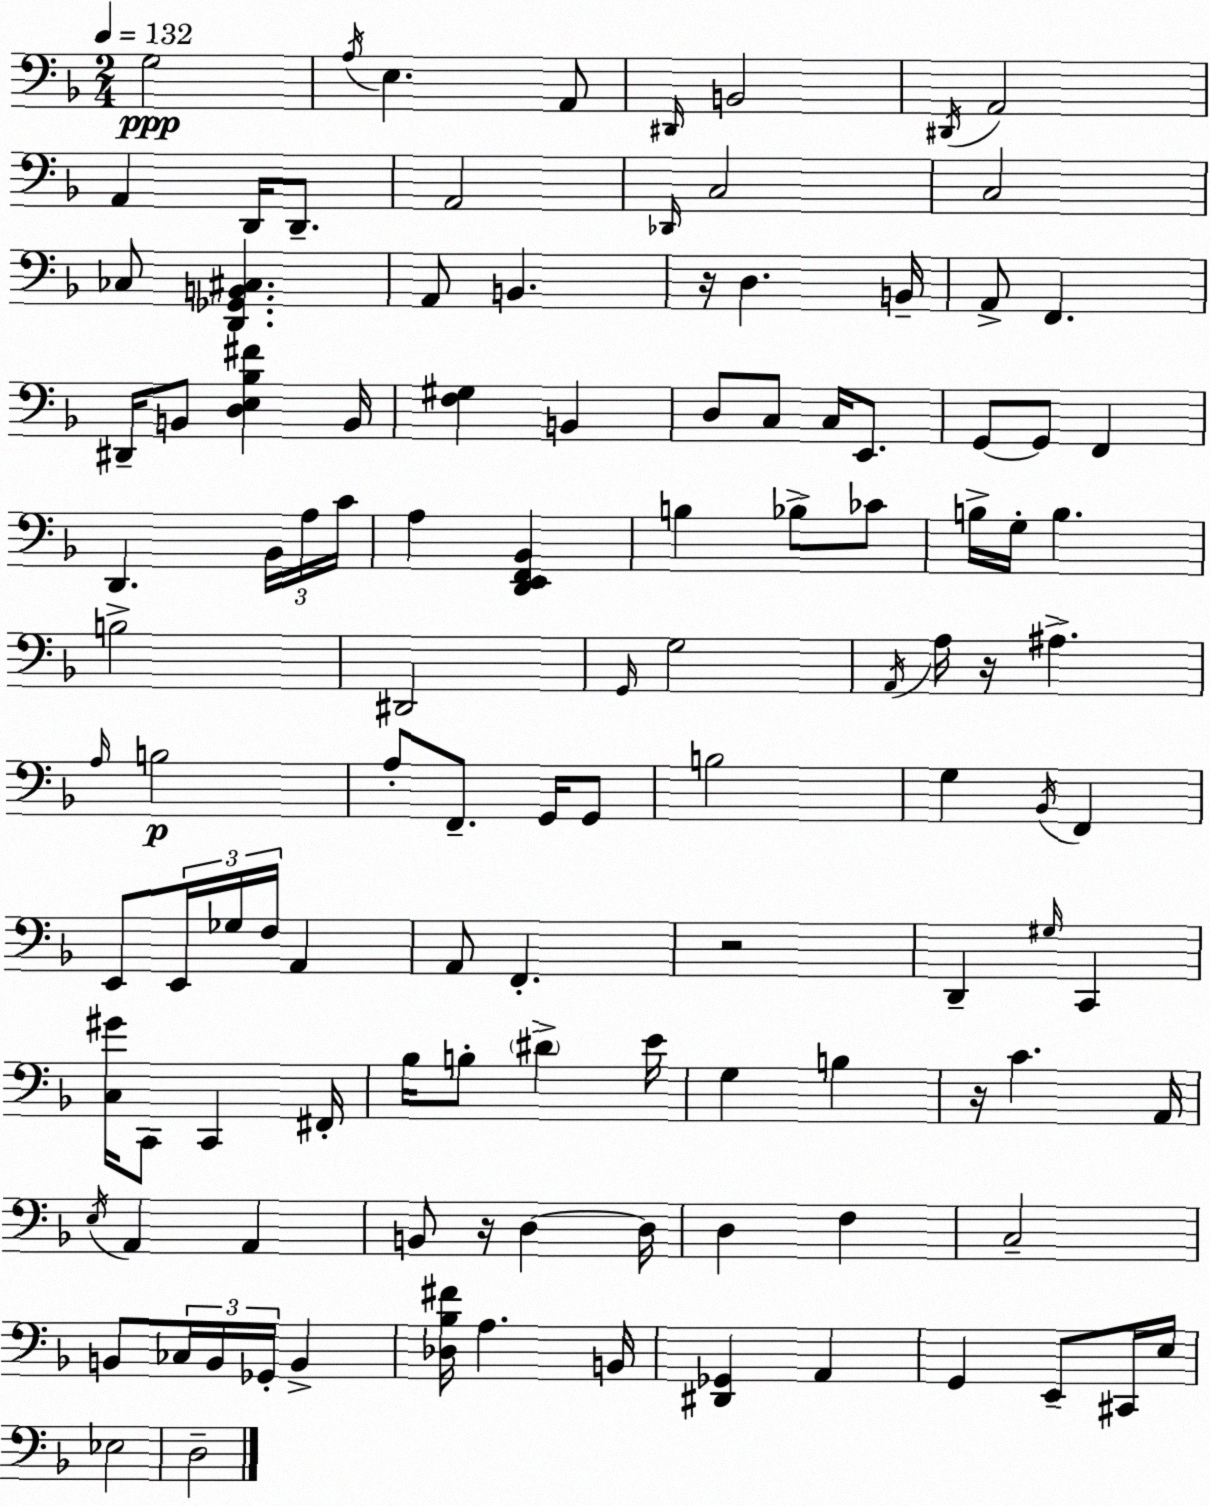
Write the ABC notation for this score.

X:1
T:
M:2/4
L:1/8
Q:1/4=132
K:F clef=bass
!ppp!G,4 | {/A,/2} E,3 A,, | {^D,,/2} =B,,4 | {/^D,,/2} A,,4 |
A,,2 D,,/2 !tenuto!D,,3/2 | A,,4 | {_D,,/2} C,4 | C,4 |
_C, [D,,_G,,=B,,^C,]3 | A,, =B,,3 | z/2 D,3 !tenuto!=B,,/2 | !accent!A,, F,,3 |
!tenuto!^D,,/2 =B,, [=D,E,_B,^F]2 =B,,/2 | [F,^G,]2 =B,,2 | D, C, C,/2 E,,3/2 | G,,- G,, F,,2 |
D,,3 (3B,,/2 A,/2 C/2 | A,2 [D,,E,,F,,B,,]2 | =B,2 !accent!_B, _C | !accent!=B,/2 .G,/2 =B,3 |
!accent!=B,4 | ^D,,4 | {G,,/2} G,4 | {/A,,/2} A,/2 z/2 !accent!^A,3 |
{A,/2} !p!=B,4 | .A, !tenuto!F,,3/2 G,,/2 G,, | =B,4 | G,2 {/B,,/2} F,,2 |
E,, (3E,,/2 _G,/2 F,/2 A,,2 | A,, .F,,3 | z4 | !tenuto!D,,2 {^G,/2} C,,2 |
[C,^G]/2 C,, C,,2 .^F,,/2 | B,/2 .=B, !accent!^D2 E/2 | G,2 =B,2 | z/2 C3 A,,/2 |
{/E,/2} A,,2 A,,2 | =B,, z/2 D,2- D,/2 | D,2 F,2 | !tenuto!C,4 |
=B,, (3_C,/2 =B,,/2 ._G,,/2 !accent!=B,,2 | [_D,B,^F]/2 A,3 =B,,/2 | [^D,,_G,,]2 A,,2 | G,,2 !tenuto!E,, ^C,,/2 E,/2 |
_E,4 | !tenuto!D,4 |]